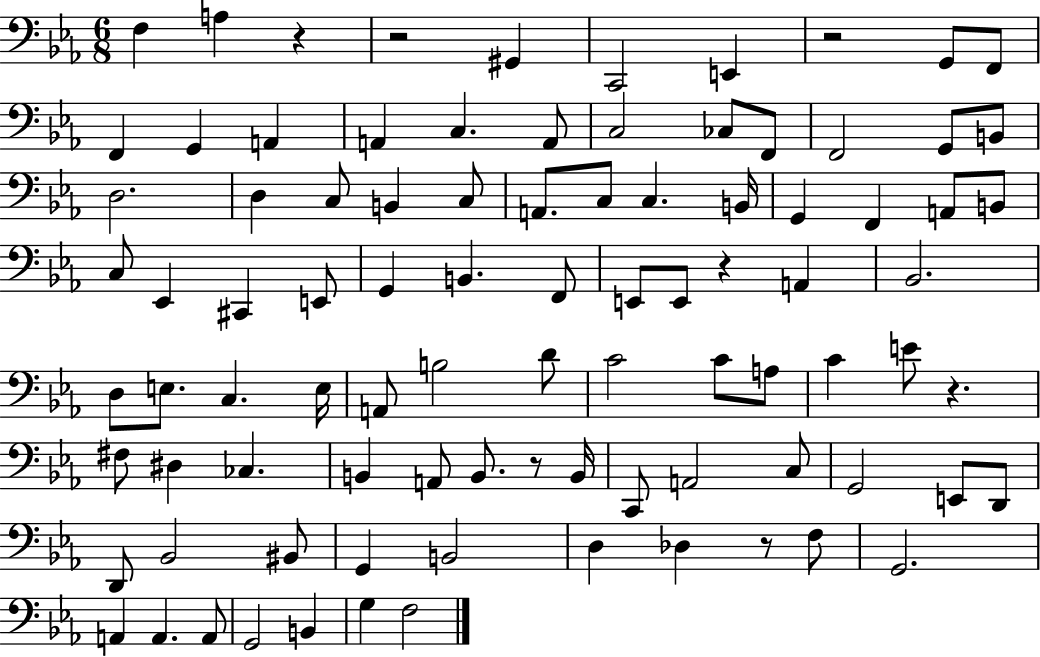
{
  \clef bass
  \numericTimeSignature
  \time 6/8
  \key ees \major
  f4 a4 r4 | r2 gis,4 | c,2 e,4 | r2 g,8 f,8 | \break f,4 g,4 a,4 | a,4 c4. a,8 | c2 ces8 f,8 | f,2 g,8 b,8 | \break d2. | d4 c8 b,4 c8 | a,8. c8 c4. b,16 | g,4 f,4 a,8 b,8 | \break c8 ees,4 cis,4 e,8 | g,4 b,4. f,8 | e,8 e,8 r4 a,4 | bes,2. | \break d8 e8. c4. e16 | a,8 b2 d'8 | c'2 c'8 a8 | c'4 e'8 r4. | \break fis8 dis4 ces4. | b,4 a,8 b,8. r8 b,16 | c,8 a,2 c8 | g,2 e,8 d,8 | \break d,8 bes,2 bis,8 | g,4 b,2 | d4 des4 r8 f8 | g,2. | \break a,4 a,4. a,8 | g,2 b,4 | g4 f2 | \bar "|."
}